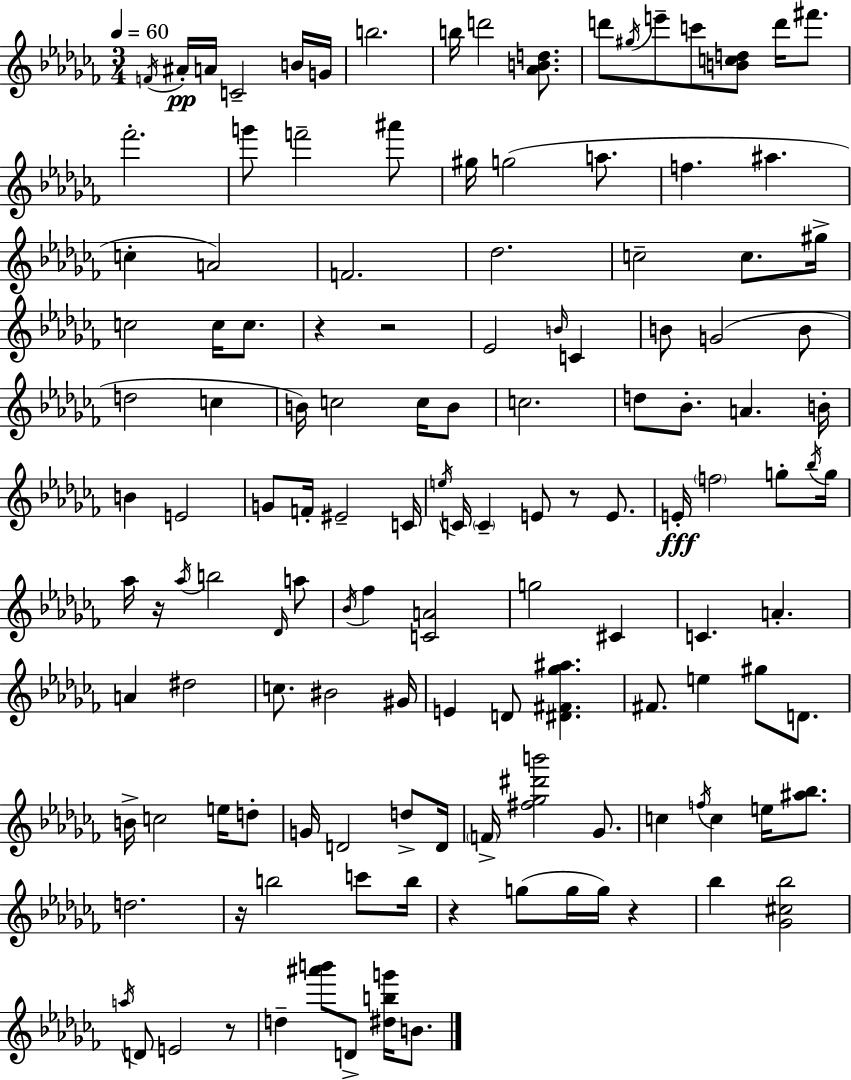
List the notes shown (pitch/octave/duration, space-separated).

{F4/s} A#4/s A4/s C4/h B4/s G4/s B5/h. B5/s D6/h [Ab4,B4,D5]/e. D6/e {G#5/s} E6/e C6/e [B4,C5,D5]/e D6/s F#6/e. Fb6/h. G6/e F6/h A#6/e G#5/s G5/h A5/e. F5/q. A#5/q. C5/q A4/h F4/h. Db5/h. C5/h C5/e. G#5/s C5/h C5/s C5/e. R/q R/h Eb4/h {B4/s} C4/q B4/e G4/h B4/e D5/h C5/q B4/s C5/h C5/s B4/e C5/h. D5/e Bb4/e. A4/q. B4/s B4/q E4/h G4/e F4/s E#4/h C4/s {E5/s} C4/s C4/q E4/e R/e E4/e. E4/s F5/h G5/e {Bb5/s} G5/s Ab5/s R/s {Ab5/s} B5/h {Db4/s} A5/e {Bb4/s} Fb5/q [C4,A4]/h G5/h C#4/q C4/q. A4/q. A4/q D#5/h C5/e. B#4/h G#4/s E4/q D4/e [D#4,F#4,Gb5,A#5]/q. F#4/e. E5/q G#5/e D4/e. B4/s C5/h E5/s D5/e G4/s D4/h D5/e D4/s F4/s [F#5,Gb5,D#6,B6]/h Gb4/e. C5/q {F5/s} C5/q E5/s [A#5,Bb5]/e. D5/h. R/s B5/h C6/e B5/s R/q G5/e G5/s G5/s R/q Bb5/q [Gb4,C#5,Bb5]/h {A5/s} D4/e E4/h R/e D5/q [A#6,B6]/e D4/e [D#5,B5,G6]/s B4/e.